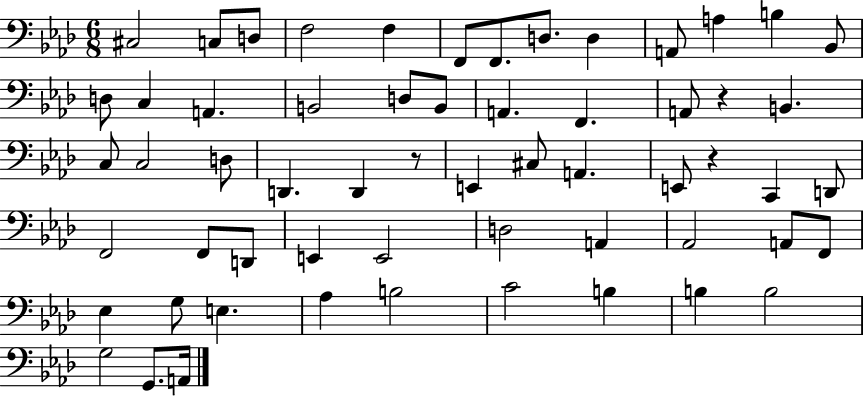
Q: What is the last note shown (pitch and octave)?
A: A2